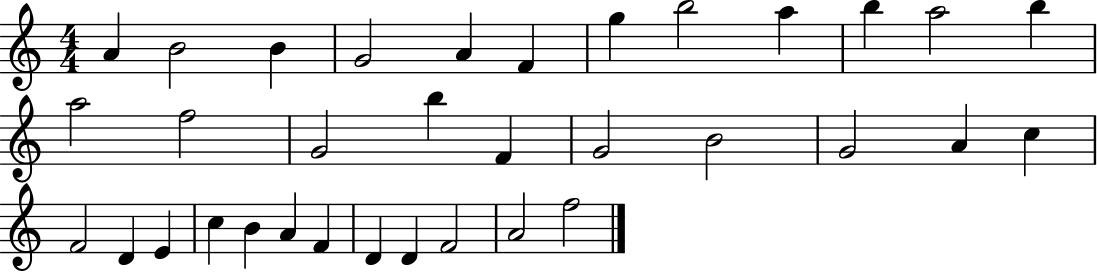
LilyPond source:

{
  \clef treble
  \numericTimeSignature
  \time 4/4
  \key c \major
  a'4 b'2 b'4 | g'2 a'4 f'4 | g''4 b''2 a''4 | b''4 a''2 b''4 | \break a''2 f''2 | g'2 b''4 f'4 | g'2 b'2 | g'2 a'4 c''4 | \break f'2 d'4 e'4 | c''4 b'4 a'4 f'4 | d'4 d'4 f'2 | a'2 f''2 | \break \bar "|."
}